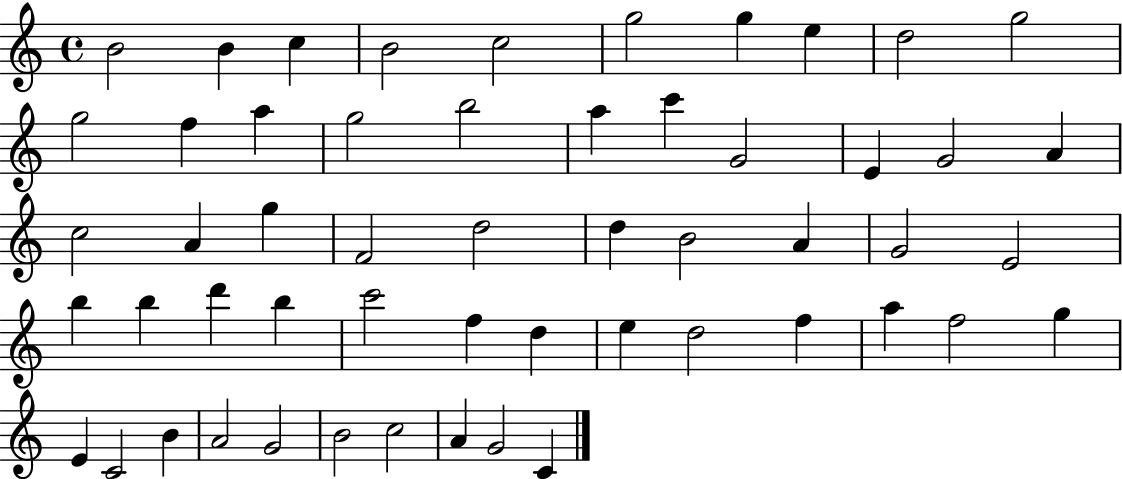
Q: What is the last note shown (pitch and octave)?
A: C4